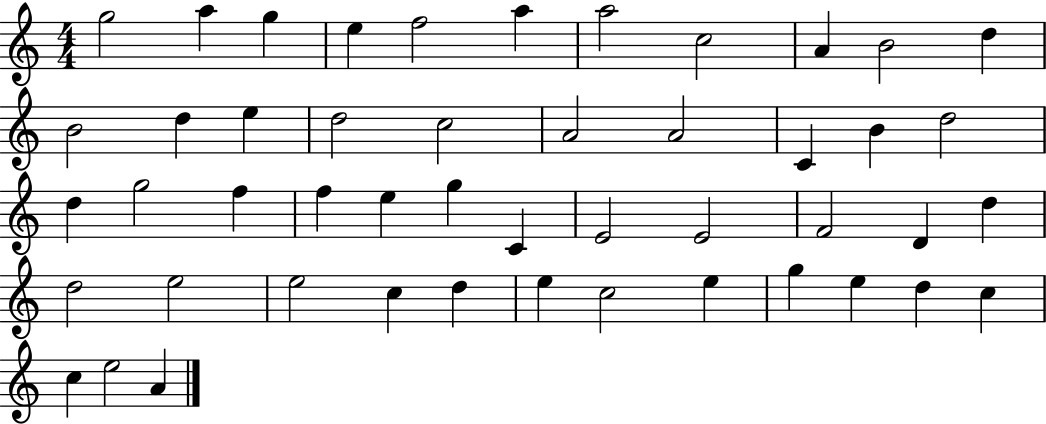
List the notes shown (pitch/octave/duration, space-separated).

G5/h A5/q G5/q E5/q F5/h A5/q A5/h C5/h A4/q B4/h D5/q B4/h D5/q E5/q D5/h C5/h A4/h A4/h C4/q B4/q D5/h D5/q G5/h F5/q F5/q E5/q G5/q C4/q E4/h E4/h F4/h D4/q D5/q D5/h E5/h E5/h C5/q D5/q E5/q C5/h E5/q G5/q E5/q D5/q C5/q C5/q E5/h A4/q